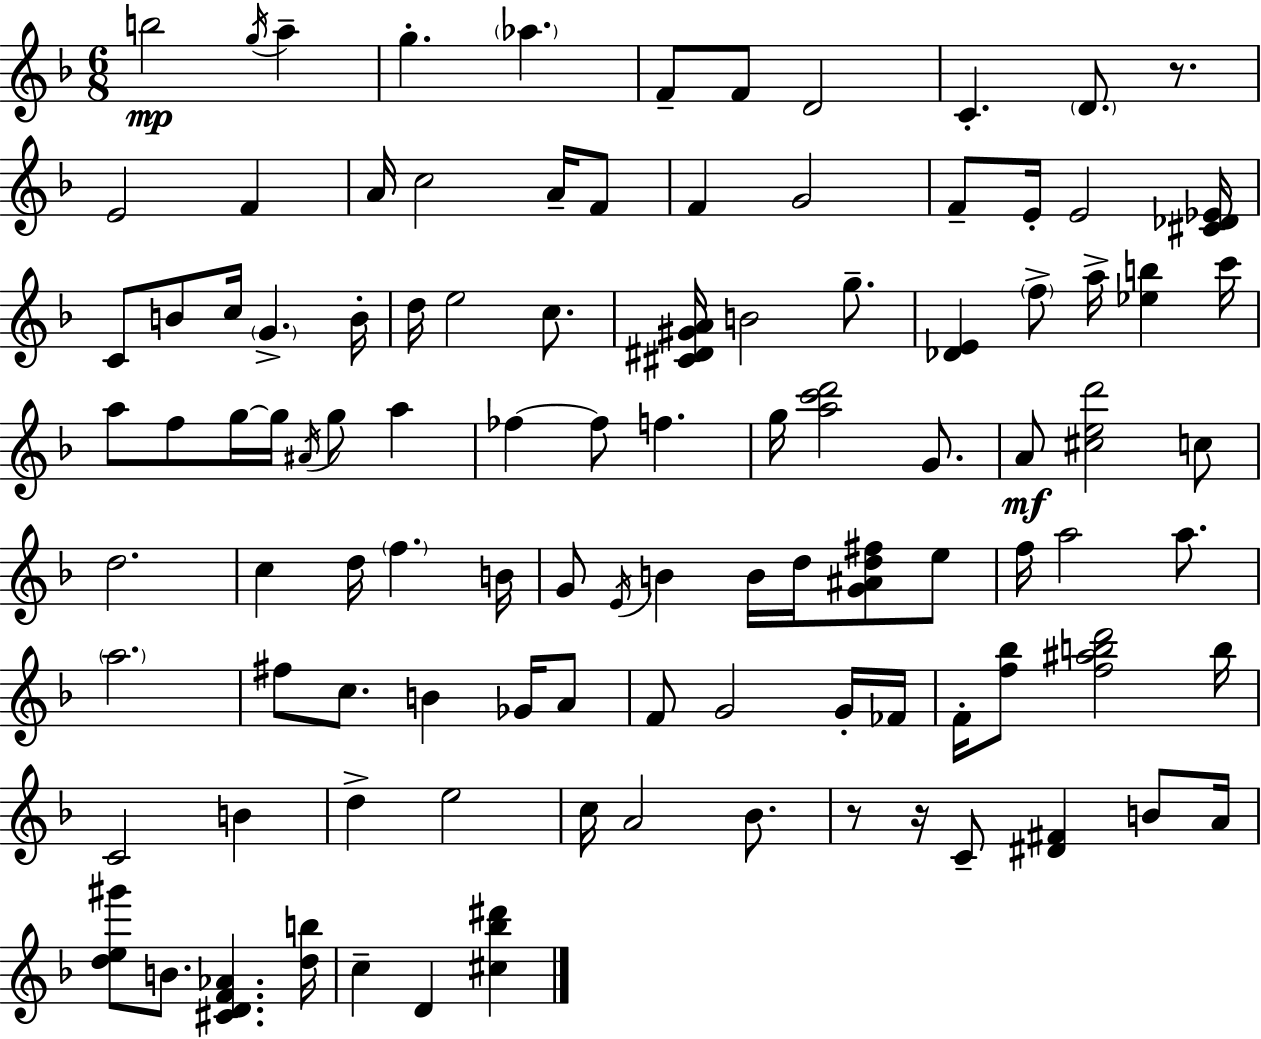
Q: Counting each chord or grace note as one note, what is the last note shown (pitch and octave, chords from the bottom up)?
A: [C#5,Bb5,D#6]